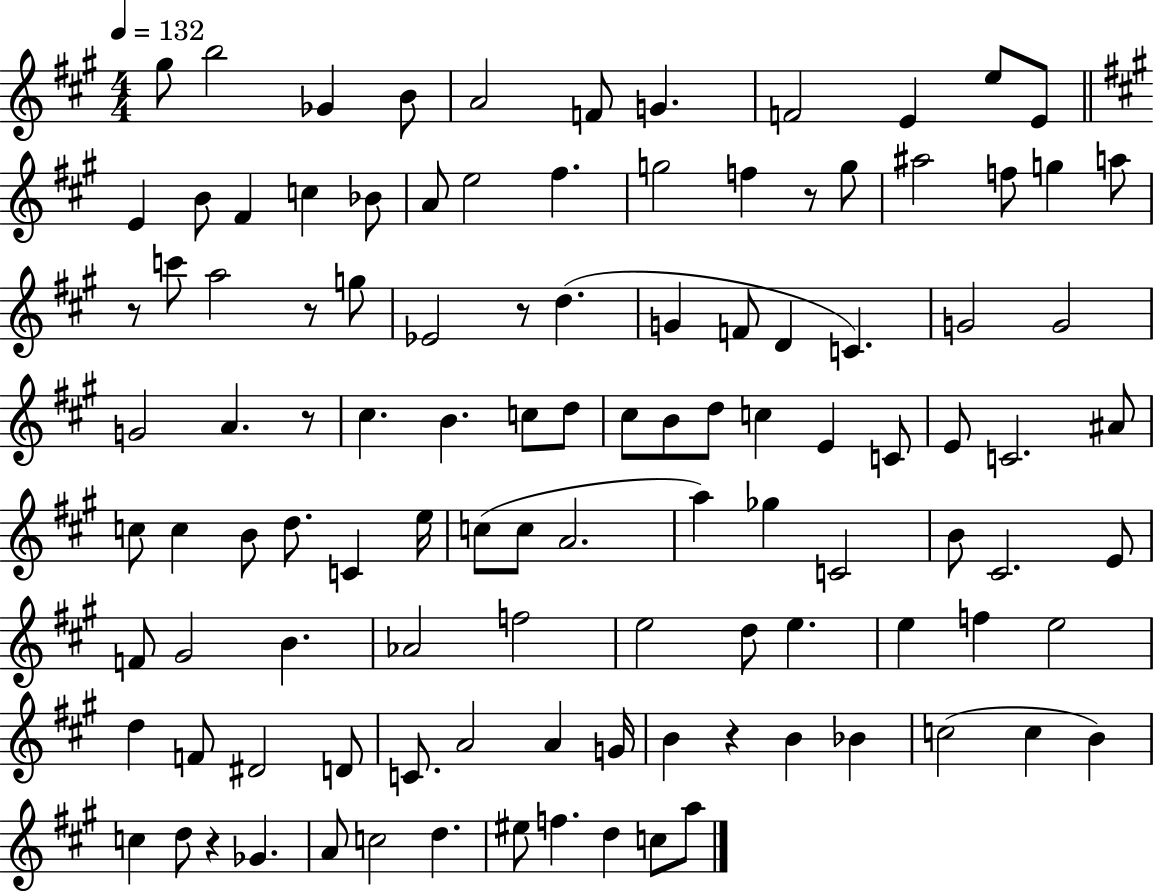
X:1
T:
M:4/4
L:1/8
Q:1/4=132
K:A
g b4 _G2 B | A4 =F =G3 | =F4 E2 e E ||
K:A
E2 B F2 =c2 _B | A e4 f3 | =g4 =f2 z =g | ^a4 =f =g2 =a |
z =c' a4 z =g | _E4 z (d3 | =G2 =F D2 =C3) | =G4 =G4 |
=G4 A3 z | c3 B3 =c d | c B d =c2 E2 =C | E =C6 ^A |
=c =c2 B d3/2 =C2 e/2 | (=c =c A6 | a2) _g2 =C4 | B C6 E |
=F G4 B3 | _A4 =f4 | e4 d e3 | e2 =f2 e4 |
d2 =F ^D4 =D | =C3/2 A4 A2 =G/2 | B2 z2 B2 _B2 | (=c4 =c2 B2) |
=c2 d z2 _G3 | A =c4 d3 | ^e =f3 d2 =c a |]